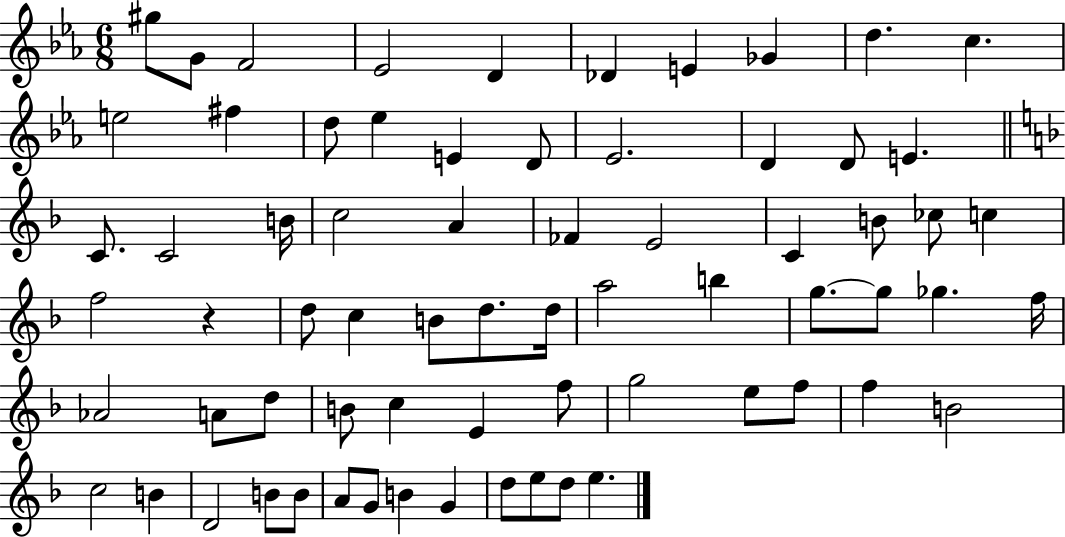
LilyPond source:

{
  \clef treble
  \numericTimeSignature
  \time 6/8
  \key ees \major
  gis''8 g'8 f'2 | ees'2 d'4 | des'4 e'4 ges'4 | d''4. c''4. | \break e''2 fis''4 | d''8 ees''4 e'4 d'8 | ees'2. | d'4 d'8 e'4. | \break \bar "||" \break \key f \major c'8. c'2 b'16 | c''2 a'4 | fes'4 e'2 | c'4 b'8 ces''8 c''4 | \break f''2 r4 | d''8 c''4 b'8 d''8. d''16 | a''2 b''4 | g''8.~ g''8 ges''4. f''16 | \break aes'2 a'8 d''8 | b'8 c''4 e'4 f''8 | g''2 e''8 f''8 | f''4 b'2 | \break c''2 b'4 | d'2 b'8 b'8 | a'8 g'8 b'4 g'4 | d''8 e''8 d''8 e''4. | \break \bar "|."
}